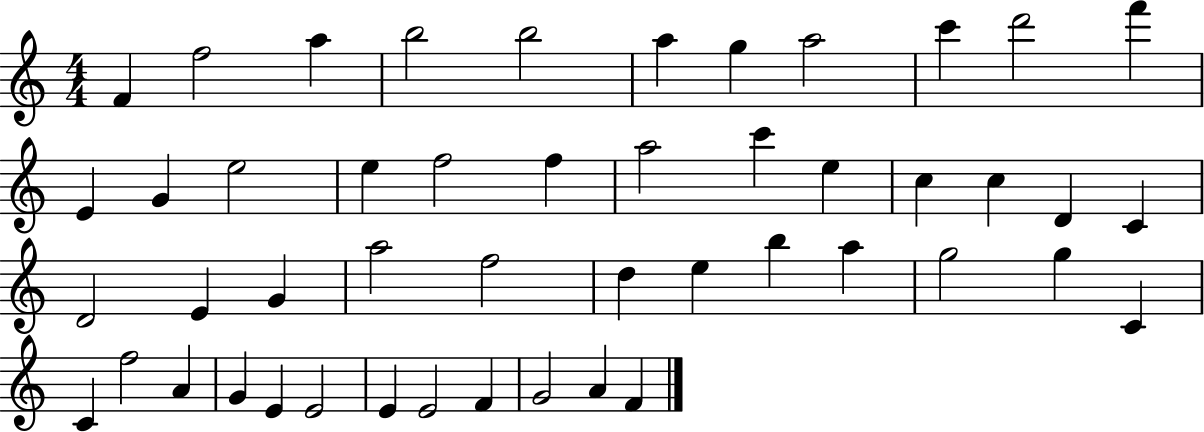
{
  \clef treble
  \numericTimeSignature
  \time 4/4
  \key c \major
  f'4 f''2 a''4 | b''2 b''2 | a''4 g''4 a''2 | c'''4 d'''2 f'''4 | \break e'4 g'4 e''2 | e''4 f''2 f''4 | a''2 c'''4 e''4 | c''4 c''4 d'4 c'4 | \break d'2 e'4 g'4 | a''2 f''2 | d''4 e''4 b''4 a''4 | g''2 g''4 c'4 | \break c'4 f''2 a'4 | g'4 e'4 e'2 | e'4 e'2 f'4 | g'2 a'4 f'4 | \break \bar "|."
}